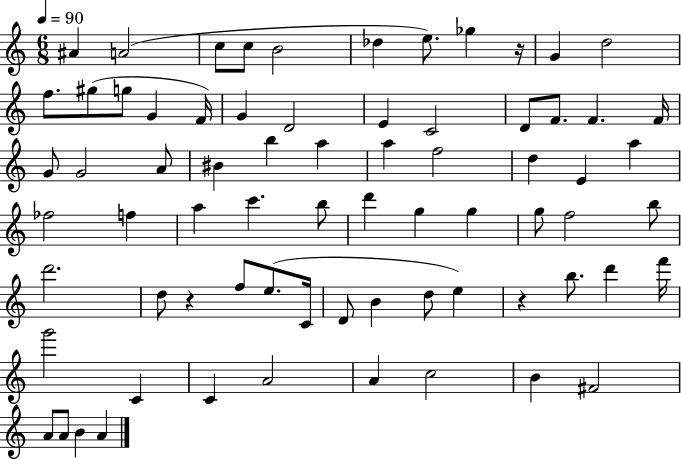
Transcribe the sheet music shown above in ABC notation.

X:1
T:
M:6/8
L:1/8
Q:1/4=90
K:C
^A2 (=A4 | c c B4 | _d2 e3/2) _g2 z/2 | G2 d4 |
f3/2 (^g =g =G2 F/2) | G2 D4 | E2 C4 | D F3/2 F3 F/2 |
G G4 A | ^B2 =b2 a2 | a2 f4 | d2 E2 a2 |
_f4 =f2 | a2 c'3 b | d'2 g2 g2 | g f4 b |
d'6 | d z2 f (e3/2 C/2 | D B2 d e2) | z2 b3/2 d'2 f'/2 |
g'4 C2 | C2 A4 | A2 c4 | B2 ^F4 |
A A B2 A2 |]